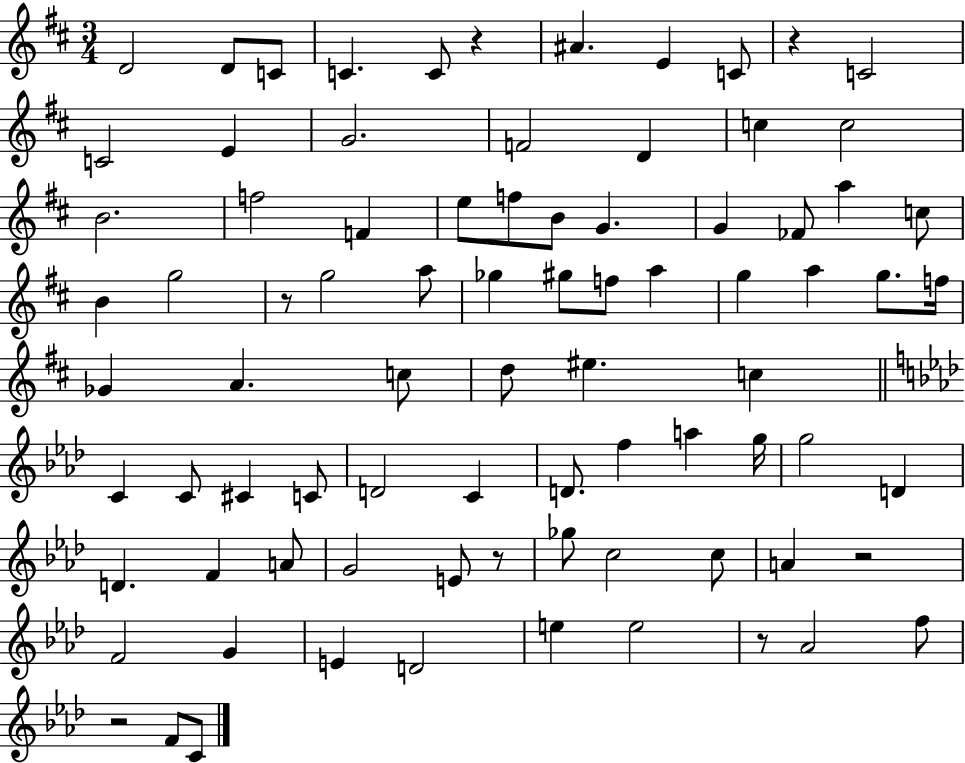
{
  \clef treble
  \numericTimeSignature
  \time 3/4
  \key d \major
  d'2 d'8 c'8 | c'4. c'8 r4 | ais'4. e'4 c'8 | r4 c'2 | \break c'2 e'4 | g'2. | f'2 d'4 | c''4 c''2 | \break b'2. | f''2 f'4 | e''8 f''8 b'8 g'4. | g'4 fes'8 a''4 c''8 | \break b'4 g''2 | r8 g''2 a''8 | ges''4 gis''8 f''8 a''4 | g''4 a''4 g''8. f''16 | \break ges'4 a'4. c''8 | d''8 eis''4. c''4 | \bar "||" \break \key f \minor c'4 c'8 cis'4 c'8 | d'2 c'4 | d'8. f''4 a''4 g''16 | g''2 d'4 | \break d'4. f'4 a'8 | g'2 e'8 r8 | ges''8 c''2 c''8 | a'4 r2 | \break f'2 g'4 | e'4 d'2 | e''4 e''2 | r8 aes'2 f''8 | \break r2 f'8 c'8 | \bar "|."
}